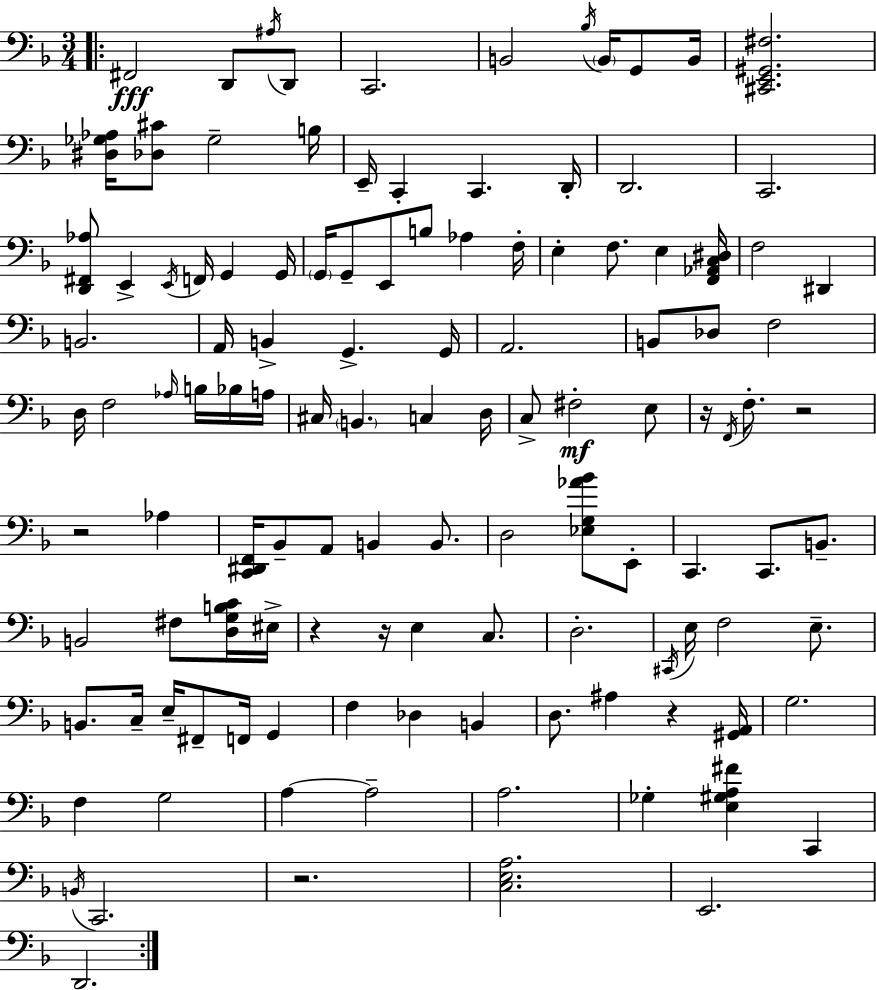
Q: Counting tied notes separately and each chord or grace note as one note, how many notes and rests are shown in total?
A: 119